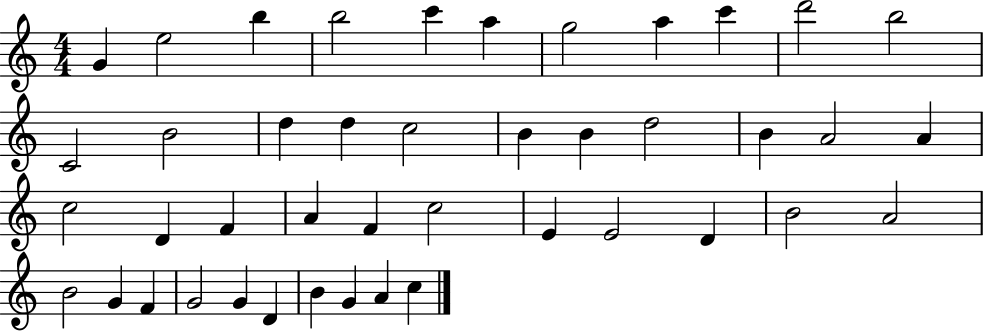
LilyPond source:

{
  \clef treble
  \numericTimeSignature
  \time 4/4
  \key c \major
  g'4 e''2 b''4 | b''2 c'''4 a''4 | g''2 a''4 c'''4 | d'''2 b''2 | \break c'2 b'2 | d''4 d''4 c''2 | b'4 b'4 d''2 | b'4 a'2 a'4 | \break c''2 d'4 f'4 | a'4 f'4 c''2 | e'4 e'2 d'4 | b'2 a'2 | \break b'2 g'4 f'4 | g'2 g'4 d'4 | b'4 g'4 a'4 c''4 | \bar "|."
}